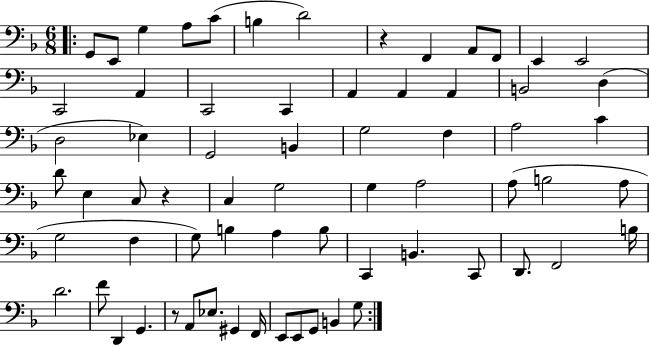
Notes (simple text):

G2/e E2/e G3/q A3/e C4/e B3/q D4/h R/q F2/q A2/e F2/e E2/q E2/h C2/h A2/q C2/h C2/q A2/q A2/q A2/q B2/h D3/q D3/h Eb3/q G2/h B2/q G3/h F3/q A3/h C4/q D4/e E3/q C3/e R/q C3/q G3/h G3/q A3/h A3/e B3/h A3/e G3/h F3/q G3/e B3/q A3/q B3/e C2/q B2/q. C2/e D2/e. F2/h B3/s D4/h. F4/e D2/q G2/q. R/e A2/e Eb3/e. G#2/q F2/s E2/e E2/e G2/e B2/q G3/e